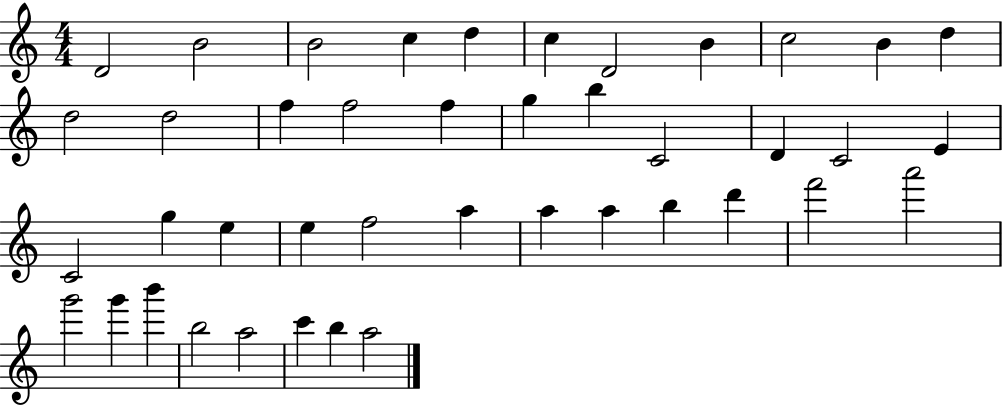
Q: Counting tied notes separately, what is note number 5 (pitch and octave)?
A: D5